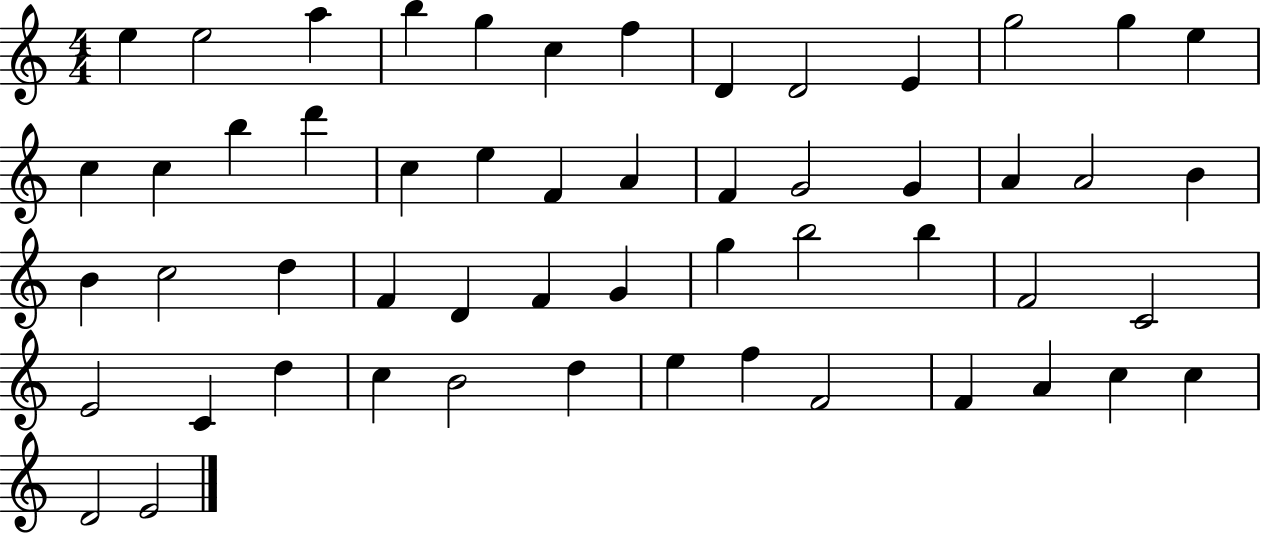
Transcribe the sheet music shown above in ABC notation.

X:1
T:
M:4/4
L:1/8
K:C
e2 e4 a2 | b2 g2 c2 f2 | D2 D4 E2 | g4 g2 e2 |
c2 c2 b2 d'2 | c2 e2 F2 A2 | F2 G4 G2 | A2 A4 B2 |
B2 c4 d2 | F2 D2 F2 G2 | g2 b4 b2 | F4 C4 |
E4 C2 d2 | c2 B4 d2 | e2 f2 F4 | F2 A2 c2 c2 |
D4 E4 |]